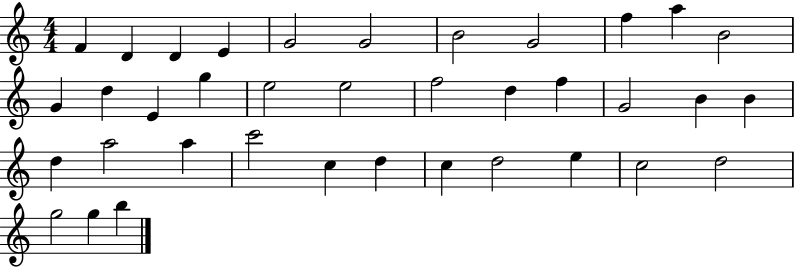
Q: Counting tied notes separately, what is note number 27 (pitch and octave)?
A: C6